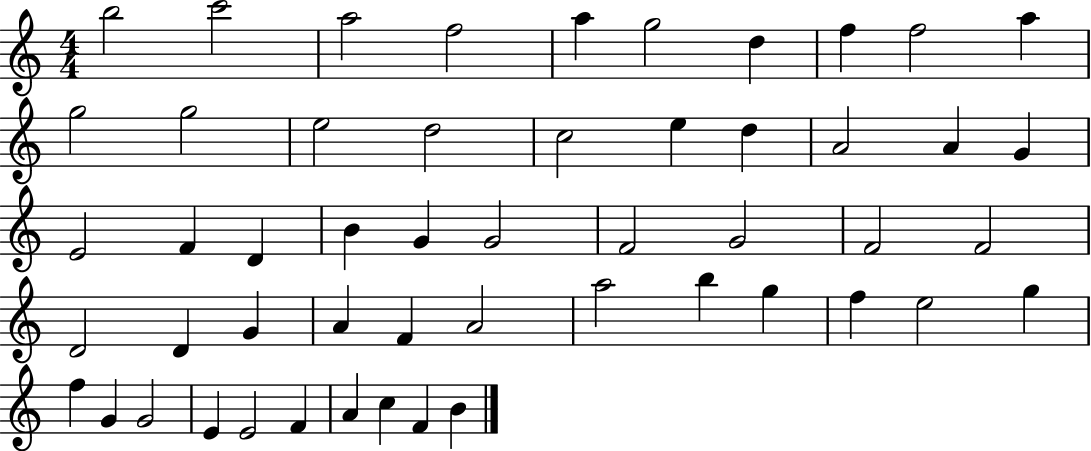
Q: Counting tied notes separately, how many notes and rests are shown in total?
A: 52